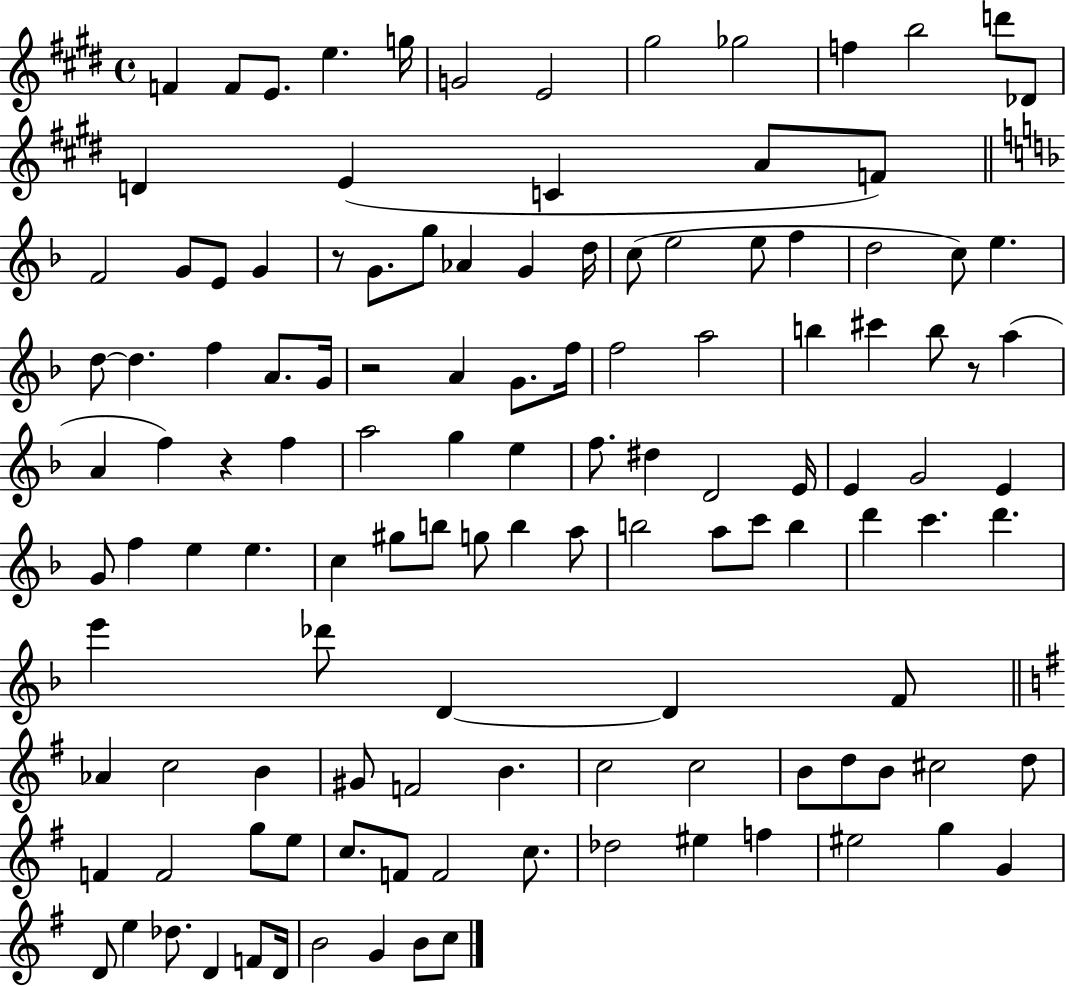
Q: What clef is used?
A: treble